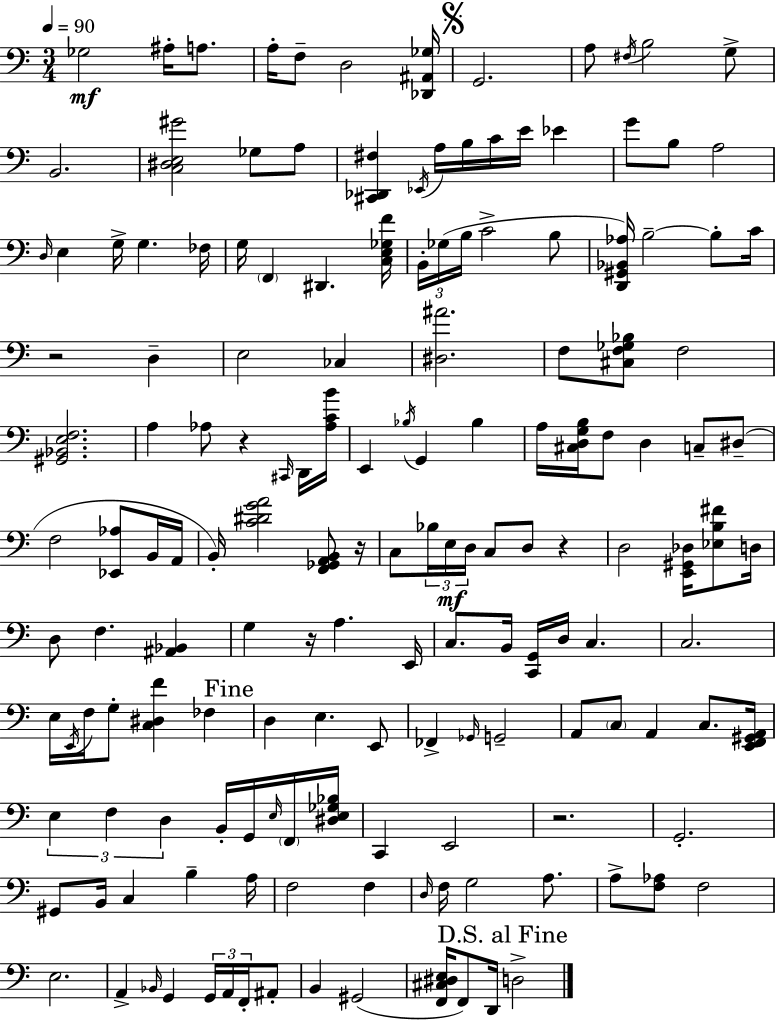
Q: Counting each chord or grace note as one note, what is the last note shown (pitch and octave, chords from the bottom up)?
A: D3